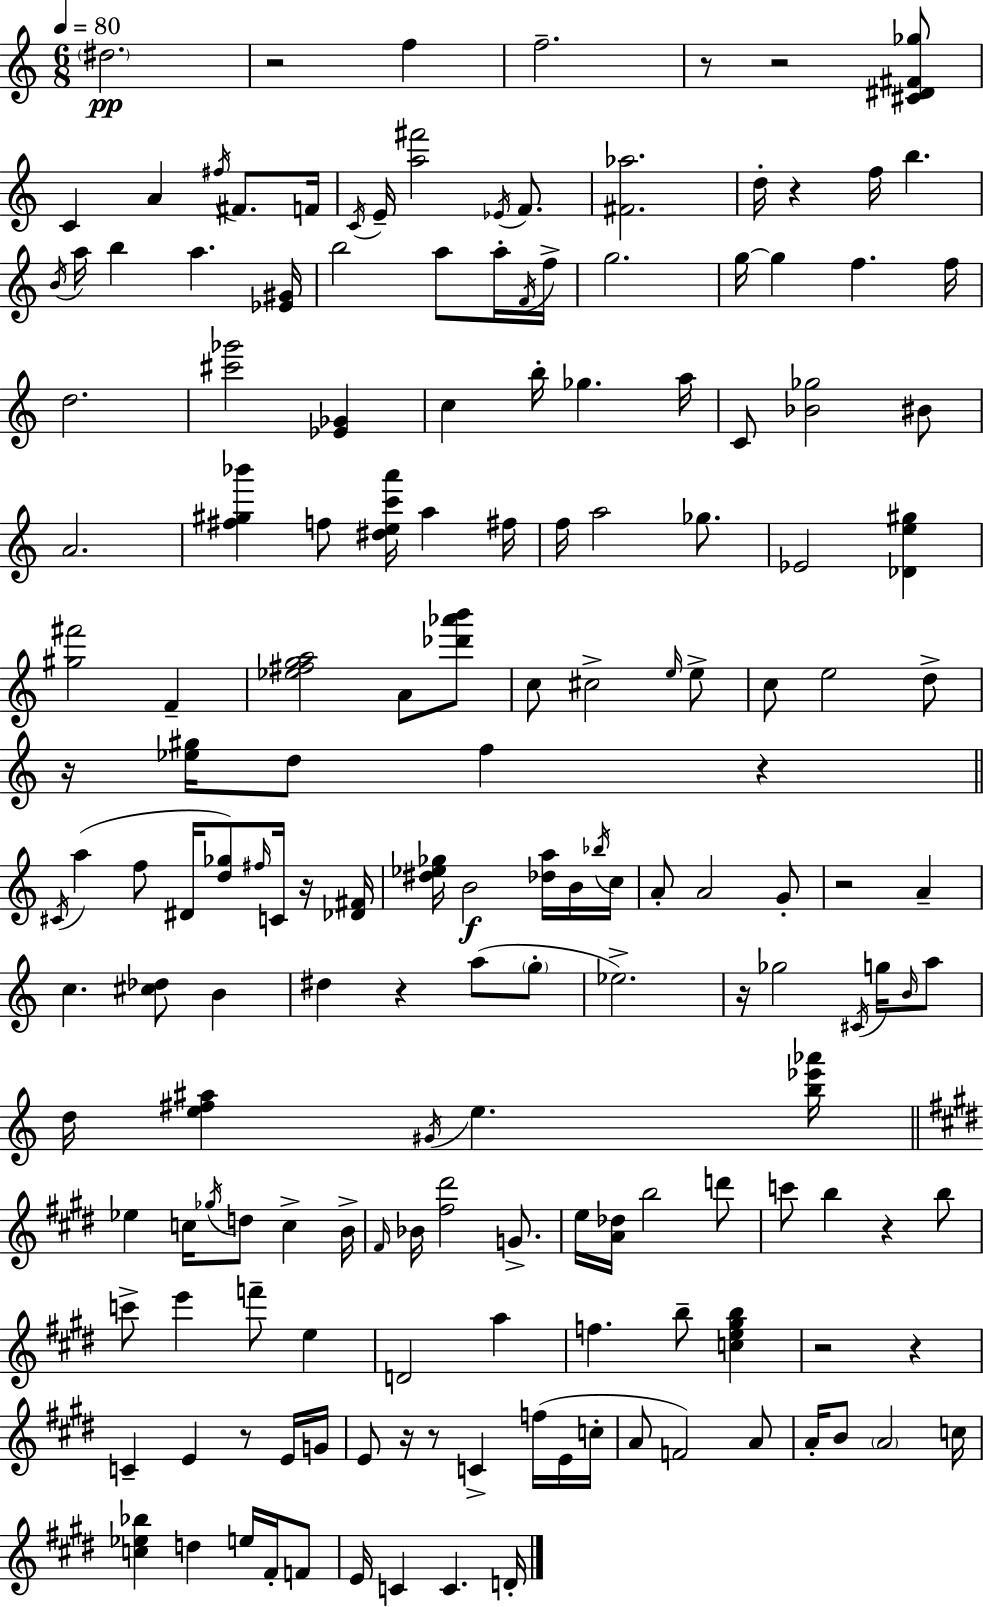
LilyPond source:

{
  \clef treble
  \numericTimeSignature
  \time 6/8
  \key c \major
  \tempo 4 = 80
  \parenthesize dis''2.\pp | r2 f''4 | f''2.-- | r8 r2 <cis' dis' fis' ges''>8 | \break c'4 a'4 \acciaccatura { fis''16 } fis'8. f'16 | \acciaccatura { c'16 } e'16-- <a'' fis'''>2 \acciaccatura { ees'16 } f'8. | <fis' aes''>2. | d''16-. r4 f''16 b''4. | \break \acciaccatura { b'16 } a''16 b''4 a''4. <ees' gis'>16 | b''2 a''8 a''16-. \acciaccatura { f'16 } f''16-> | g''2. | g''16~ g''4 f''4. f''16 | \break d''2. | <cis''' ges'''>2 <ees' ges'>4 | c''4 b''16-. ges''4. a''16 | c'8 <bes' ges''>2 bis'8 | \break a'2. | <fis'' gis'' bes'''>4 f''8 <dis'' e'' c''' a'''>16 a''4 fis''16 | f''16 a''2 ges''8. | ees'2 <des' e'' gis''>4 | \break <gis'' fis'''>2 f'4-- | <ees'' fis'' g'' a''>2 a'8 <des''' aes''' b'''>8 | c''8 cis''2-> \grace { e''16 } e''8-> | c''8 e''2 d''8-> | \break r16 <ees'' gis''>16 d''8 f''4 r4 | \bar "||" \break \key a \minor \acciaccatura { cis'16 } a''4( f''8 dis'16 <d'' ges''>8) \grace { fis''16 } c'16 r16 <des' fis'>16 | <dis'' ees'' ges''>16 b'2\f <des'' a''>16 b'16 \acciaccatura { bes''16 } c''16 | a'8-. a'2 g'8-. | r2 a'4-- | \break c''4. <cis'' des''>8 b'4 | dis''4 r4 a''8( \parenthesize g''8-. | ees''2.->) | r16 ges''2 \acciaccatura { cis'16 } g''16 \grace { b'16 } a''8 | \break d''16 <e'' fis'' ais''>4 \acciaccatura { gis'16 } e''4. <b'' ees''' aes'''>16 | \bar "||" \break \key e \major ees''4 c''16 \acciaccatura { ges''16 } d''8 c''4-> b'16-> | \grace { fis'16 } bes'16 <fis'' dis'''>2 g'8.-> | e''16 <a' des''>16 b''2 d'''8 | c'''8 b''4 r4 b''8 | \break c'''8-> e'''4 f'''8-- e''4 | d'2 a''4 | f''4. b''8-- <c'' e'' gis'' b''>4 | r2 r4 | \break c'4-- e'4 r8 e'16 g'16 | e'8 r16 r8 c'4-> f''16( e'16 c''16-. | a'8 f'2) a'8 | a'16-. b'8 \parenthesize a'2 c''16 | \break <c'' ees'' bes''>4 d''4 e''16 fis'16-. f'8 | e'16 c'4 c'4. d'16-. | \bar "|."
}